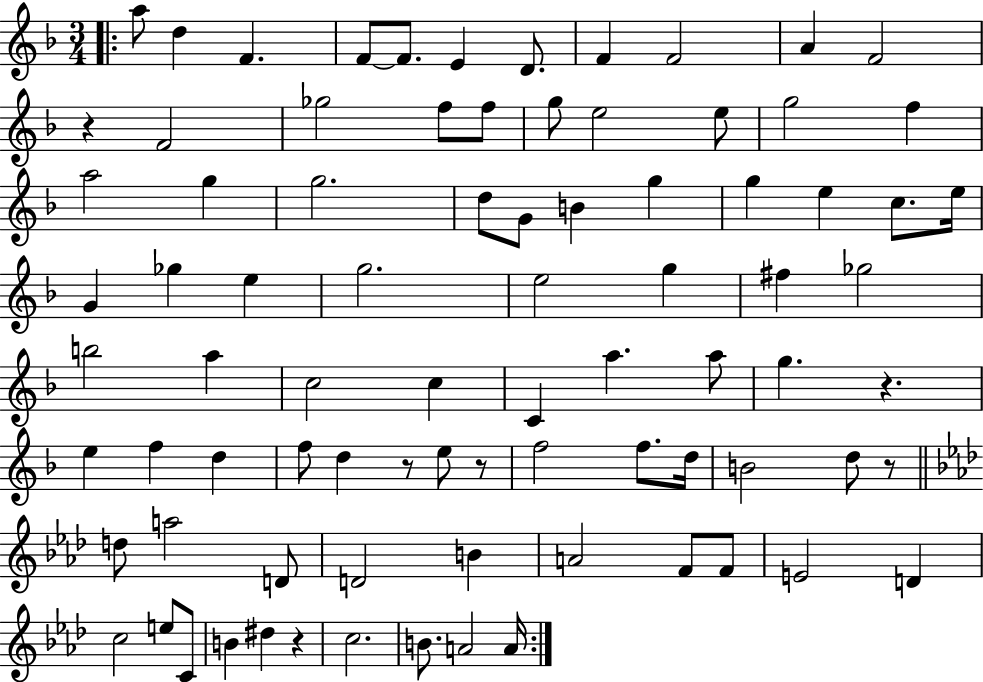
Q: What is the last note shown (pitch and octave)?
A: A4